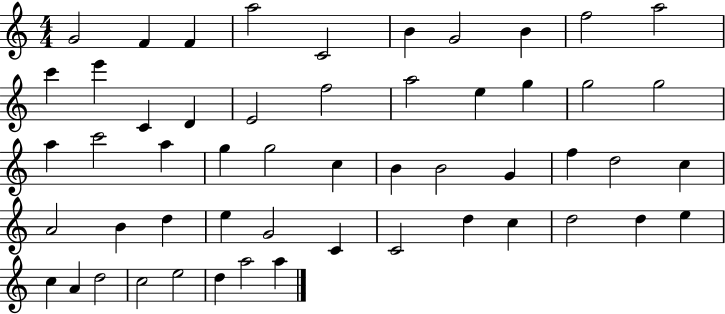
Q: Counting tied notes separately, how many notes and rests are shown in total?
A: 53